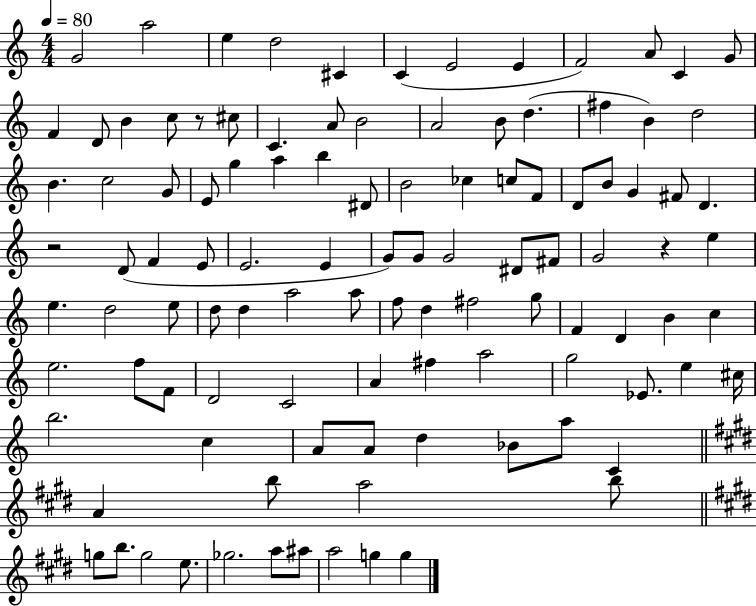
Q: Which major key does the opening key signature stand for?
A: C major